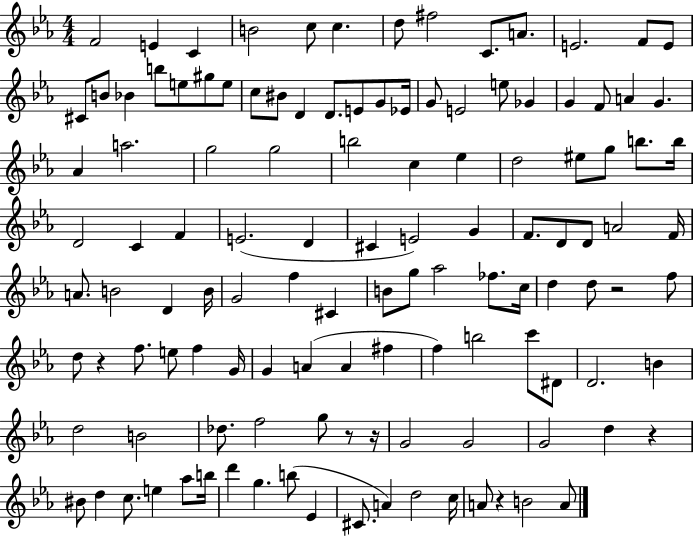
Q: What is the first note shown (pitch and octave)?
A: F4